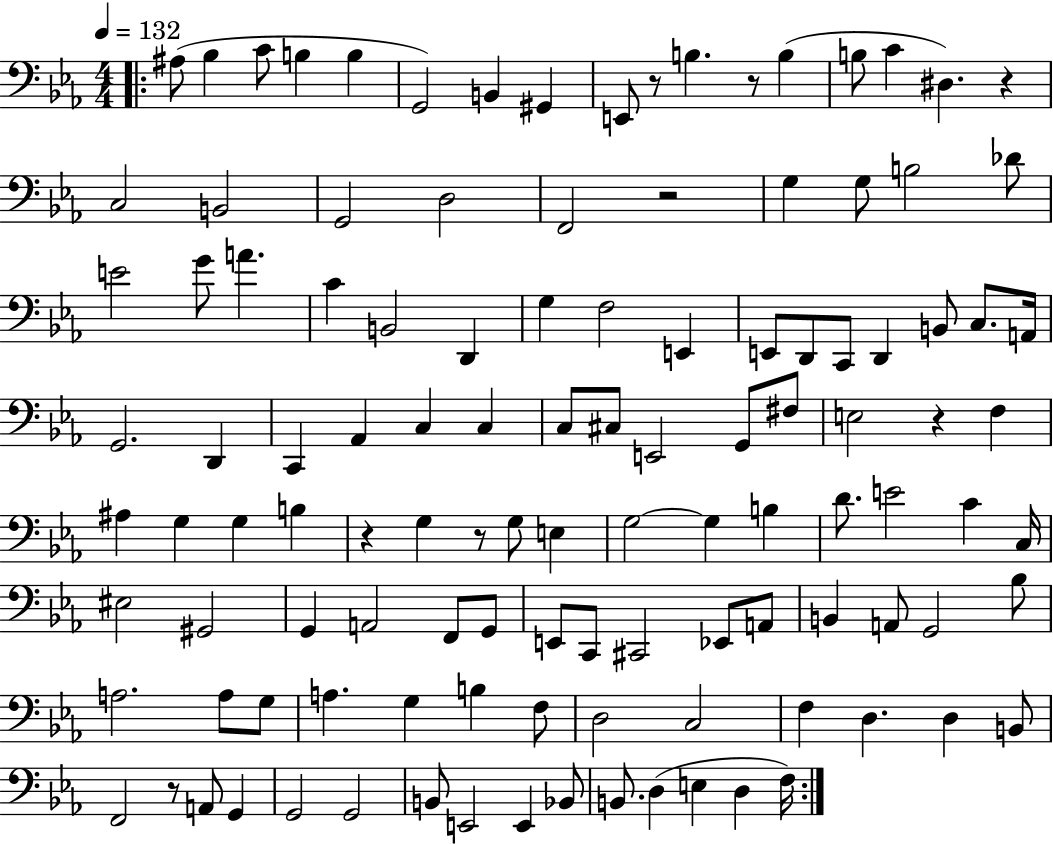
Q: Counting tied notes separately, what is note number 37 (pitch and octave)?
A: B2